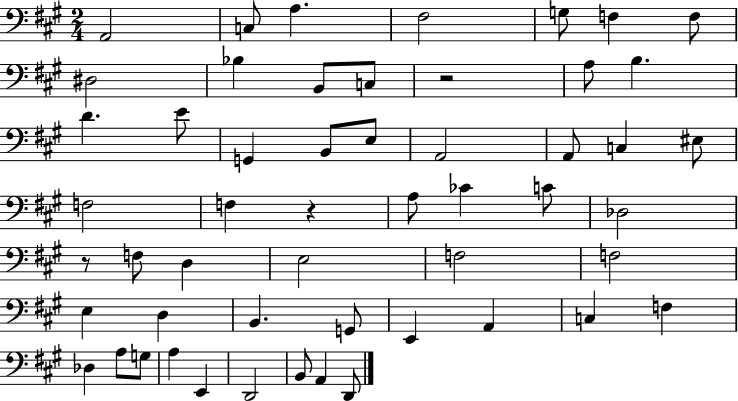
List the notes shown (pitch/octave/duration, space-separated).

A2/h C3/e A3/q. F#3/h G3/e F3/q F3/e D#3/h Bb3/q B2/e C3/e R/h A3/e B3/q. D4/q. E4/e G2/q B2/e E3/e A2/h A2/e C3/q E#3/e F3/h F3/q R/q A3/e Cb4/q C4/e Db3/h R/e F3/e D3/q E3/h F3/h F3/h E3/q D3/q B2/q. G2/e E2/q A2/q C3/q F3/q Db3/q A3/e G3/e A3/q E2/q D2/h B2/e A2/q D2/e